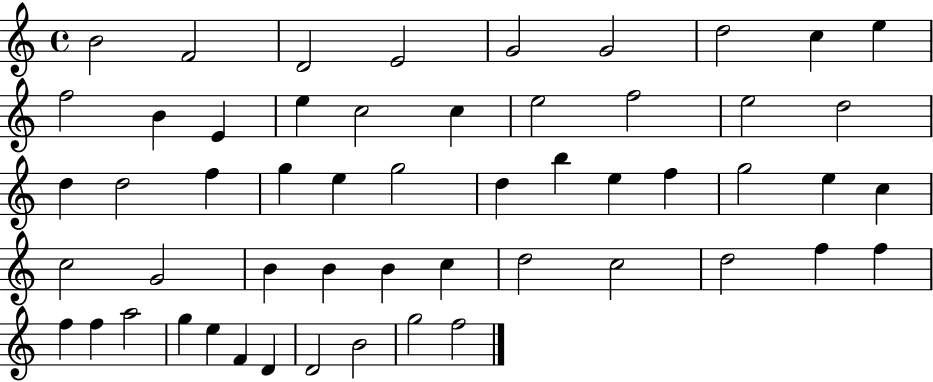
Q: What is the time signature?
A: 4/4